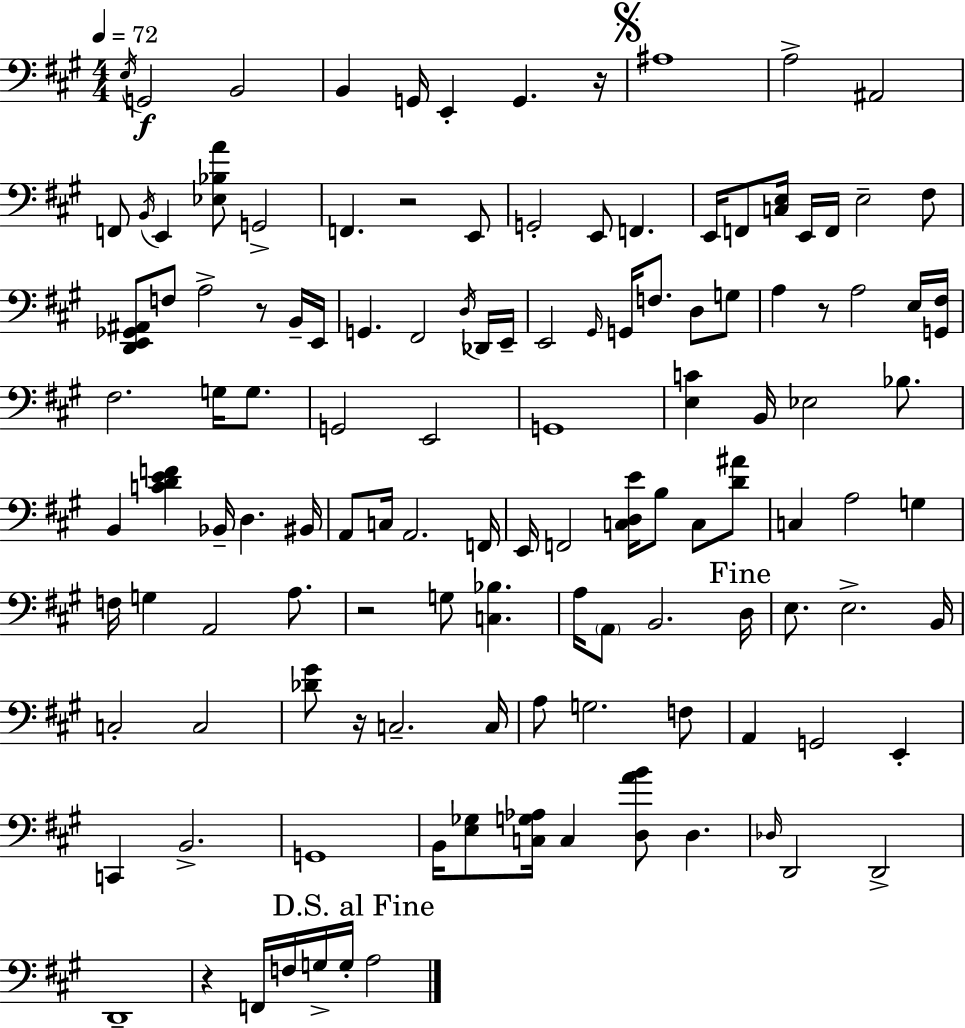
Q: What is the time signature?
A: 4/4